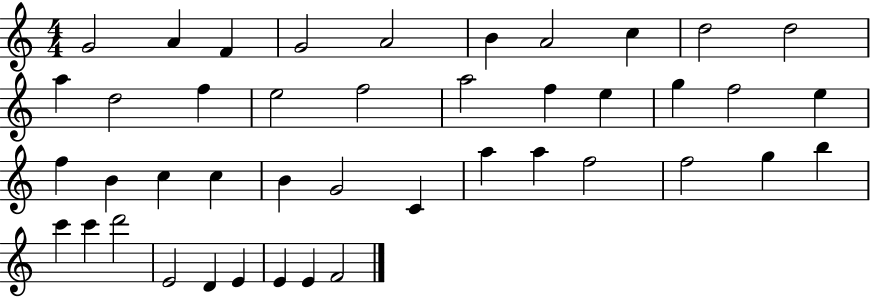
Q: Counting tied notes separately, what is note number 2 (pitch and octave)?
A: A4